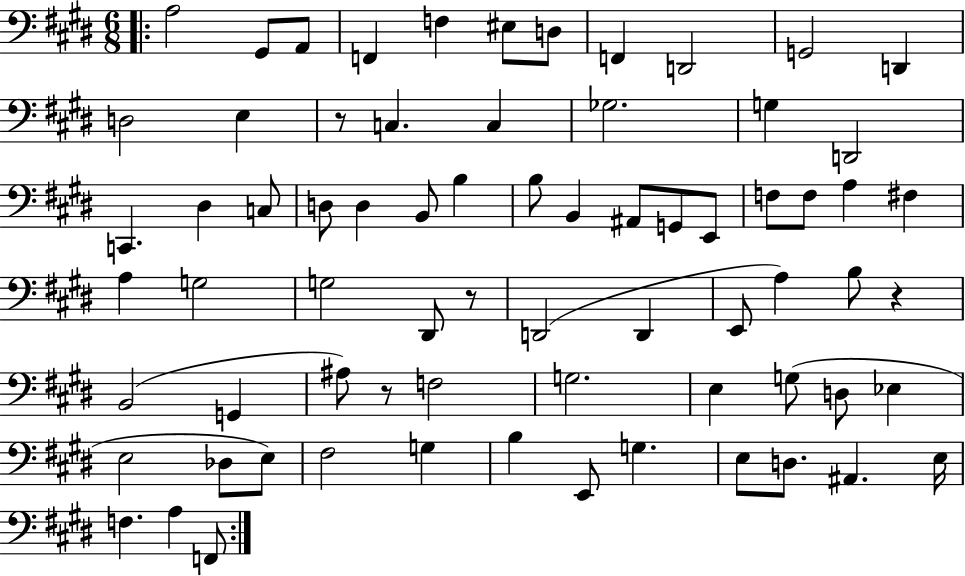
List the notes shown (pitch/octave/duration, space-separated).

A3/h G#2/e A2/e F2/q F3/q E#3/e D3/e F2/q D2/h G2/h D2/q D3/h E3/q R/e C3/q. C3/q Gb3/h. G3/q D2/h C2/q. D#3/q C3/e D3/e D3/q B2/e B3/q B3/e B2/q A#2/e G2/e E2/e F3/e F3/e A3/q F#3/q A3/q G3/h G3/h D#2/e R/e D2/h D2/q E2/e A3/q B3/e R/q B2/h G2/q A#3/e R/e F3/h G3/h. E3/q G3/e D3/e Eb3/q E3/h Db3/e E3/e F#3/h G3/q B3/q E2/e G3/q. E3/e D3/e. A#2/q. E3/s F3/q. A3/q F2/e